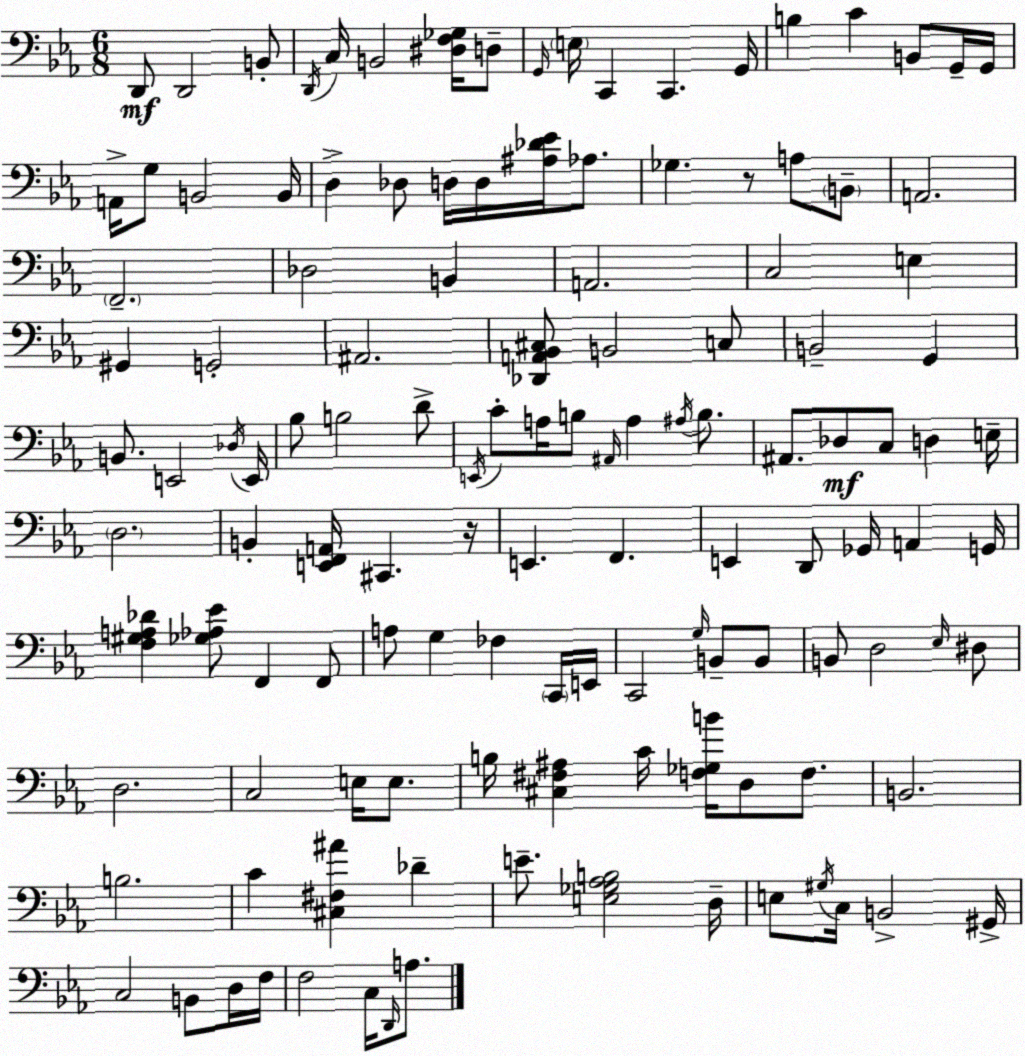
X:1
T:
M:6/8
L:1/8
K:Cm clef=bass
!mf!D,, D,,4 .=B,, | {/D,,/2} C,/2 =B,,4 [^D,F,_G,]/2 !tenuto!=D, | {G,,/2} =E,/2 C,,2 C,,3 G,,/2 | =B,2 C2 =B,, !tenuto!G,,/2 G,,/2 |
!accent!=A,,/2 G, =B,,4 =B,,/2 | !accent!D,2 _D, =D,/2 =D,/2 [^A,_DE]/2 _A,3/2 | _G,3 z =A, !tenuto!=B,, | =A,,6 |
!tenuto!F,,6 | _D,4 =B,,2 | =A,,6 | C,4 =E,2 |
^G,,2 .=G,,4 | ^A,,6 | [_D,,=A,,B,,^C,] =B,,4 =C, | !tenuto!=B,,4 G,,2 |
=B,,3/2 =E,,4 {/_D,/2} =E,,/2 | B, =B,4 !accent!D | {/=E,,/2} .C =A,/2 =B, {^A,,/2} =A,2 {/^A,/2} =B,3/2 | ^A,,3/2 !mf!_D, C, =D,2 !tenuto!=E,/2 |
D,6 | .=B,,2 [=E,,F,,=A,,]/2 ^C,,3 z/2 | =E,,3 F,,3 | =E,,2 D,, _G,,/2 =A,,2 =G,,/2 |
[F,^G,=A,_D]2 [_G,_A,E] F,,2 F,, | =A, G,2 _F,2 C,,/2 =E,,/2 | C,,4 {G,/2} !tenuto!=B,, =B,, | =B,, D,4 {E,/2} ^D, |
D,6 | C,4 =E,/2 =E,3/2 | =B,/2 [^C,^F,^A,]2 =C/2 [=F,_G,=B]/2 D, =F,3/2 | =B,,6 |
=B,6 | C2 [^C,^F,^A]2 !tenuto!_D2 | !tenuto!=E3/2 [=E,_G,A,=B,]4 !tenuto!D,/2 | =E, {/^G,/2} C,/2 !accent!=B,,4 !accent!^G,,/2 |
C,4 =B,, D,/2 F,/2 | F,4 C,/2 {D,,/2} =A,3/2 |]